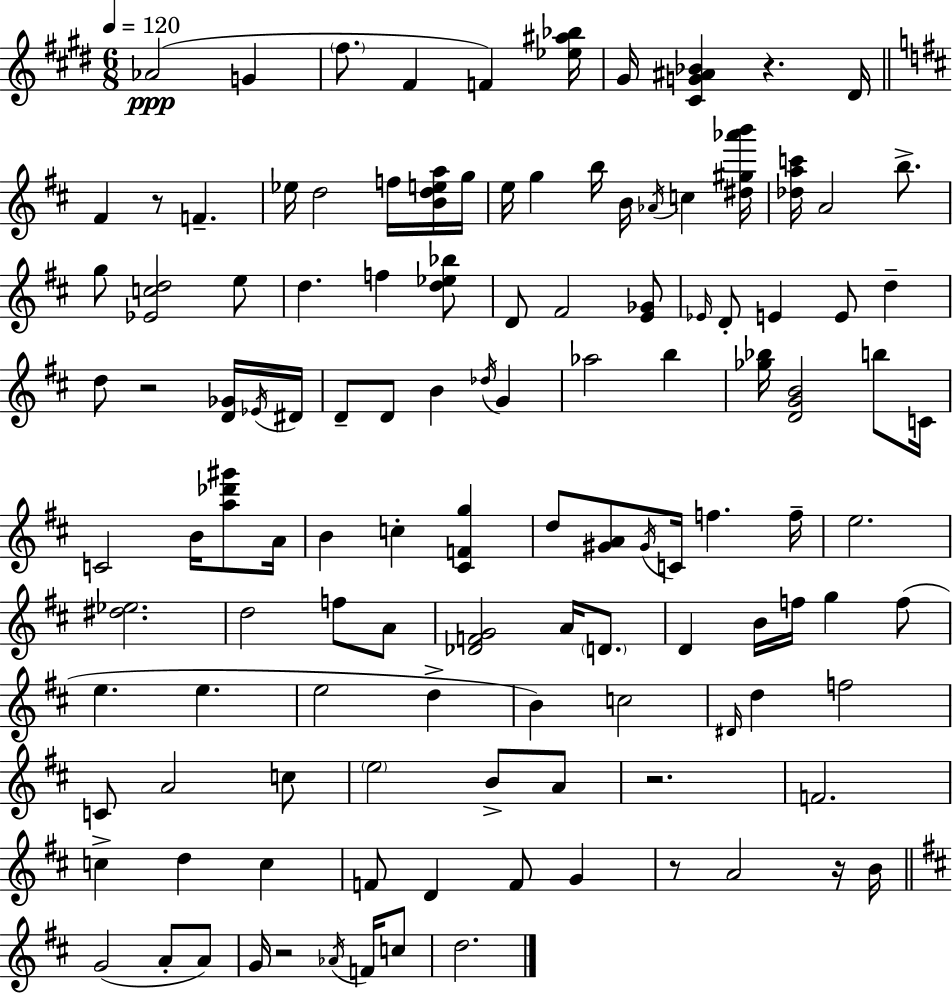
X:1
T:
M:6/8
L:1/8
Q:1/4=120
K:E
(!ppp!_A4 =G2 | f3/2 F2 =F2) [_e^a_b]/2 | G/2 [C=G^A_B]2 z3 D/2 ||
K:D
F2 z !tenuto!=F3 | _e/2 d4 =f/2 [Bd=ea]/2 g/2 | e/2 g2 b/2 B/2 {/_A/2} =c2 [^d^g_a'b']/2 | [_da=c']/2 A4 !accent!b3/2 |
g [_E=cd]4 =e | d3 =f2 [d_e_b] | D F4 [E_G] | {_E/2} .D =E2 =E !tenuto!d2 |
d z4 [D_G]/2 {/_E/2} ^D/2 | !tenuto!D D B2 {/_d/2} G2 | _a4 b2 | [_g_b]/2 [D=G=B]4 =b =C/2 |
=C4 B/2 [a_d'^g'] A/2 | B2 .=c2 [^C=Fg]2 | d [^GA] {/^G/2} =C/2 =f3 !tenuto!=f/2 | e6 |
[^d_e]6 | d4 =f A | [_D=FG]4 A/2 =D3/2 | D2 B/2 =f/2 g2 (=f |
e3 e3 | e4 !accent!d2 | B2) =c4 | {^D/2} =d2 =f4 |
=C A4 =c | e4 !accent!B A | z6 | =F6 |
!accent!=c2 d2 =c2 | =F D2 =F G2 | z A4 z/2 B/2 ||
K:Bm
(G4 .A A) | G/2 z4 {/_A/2} =F/2 =c | d6 |]